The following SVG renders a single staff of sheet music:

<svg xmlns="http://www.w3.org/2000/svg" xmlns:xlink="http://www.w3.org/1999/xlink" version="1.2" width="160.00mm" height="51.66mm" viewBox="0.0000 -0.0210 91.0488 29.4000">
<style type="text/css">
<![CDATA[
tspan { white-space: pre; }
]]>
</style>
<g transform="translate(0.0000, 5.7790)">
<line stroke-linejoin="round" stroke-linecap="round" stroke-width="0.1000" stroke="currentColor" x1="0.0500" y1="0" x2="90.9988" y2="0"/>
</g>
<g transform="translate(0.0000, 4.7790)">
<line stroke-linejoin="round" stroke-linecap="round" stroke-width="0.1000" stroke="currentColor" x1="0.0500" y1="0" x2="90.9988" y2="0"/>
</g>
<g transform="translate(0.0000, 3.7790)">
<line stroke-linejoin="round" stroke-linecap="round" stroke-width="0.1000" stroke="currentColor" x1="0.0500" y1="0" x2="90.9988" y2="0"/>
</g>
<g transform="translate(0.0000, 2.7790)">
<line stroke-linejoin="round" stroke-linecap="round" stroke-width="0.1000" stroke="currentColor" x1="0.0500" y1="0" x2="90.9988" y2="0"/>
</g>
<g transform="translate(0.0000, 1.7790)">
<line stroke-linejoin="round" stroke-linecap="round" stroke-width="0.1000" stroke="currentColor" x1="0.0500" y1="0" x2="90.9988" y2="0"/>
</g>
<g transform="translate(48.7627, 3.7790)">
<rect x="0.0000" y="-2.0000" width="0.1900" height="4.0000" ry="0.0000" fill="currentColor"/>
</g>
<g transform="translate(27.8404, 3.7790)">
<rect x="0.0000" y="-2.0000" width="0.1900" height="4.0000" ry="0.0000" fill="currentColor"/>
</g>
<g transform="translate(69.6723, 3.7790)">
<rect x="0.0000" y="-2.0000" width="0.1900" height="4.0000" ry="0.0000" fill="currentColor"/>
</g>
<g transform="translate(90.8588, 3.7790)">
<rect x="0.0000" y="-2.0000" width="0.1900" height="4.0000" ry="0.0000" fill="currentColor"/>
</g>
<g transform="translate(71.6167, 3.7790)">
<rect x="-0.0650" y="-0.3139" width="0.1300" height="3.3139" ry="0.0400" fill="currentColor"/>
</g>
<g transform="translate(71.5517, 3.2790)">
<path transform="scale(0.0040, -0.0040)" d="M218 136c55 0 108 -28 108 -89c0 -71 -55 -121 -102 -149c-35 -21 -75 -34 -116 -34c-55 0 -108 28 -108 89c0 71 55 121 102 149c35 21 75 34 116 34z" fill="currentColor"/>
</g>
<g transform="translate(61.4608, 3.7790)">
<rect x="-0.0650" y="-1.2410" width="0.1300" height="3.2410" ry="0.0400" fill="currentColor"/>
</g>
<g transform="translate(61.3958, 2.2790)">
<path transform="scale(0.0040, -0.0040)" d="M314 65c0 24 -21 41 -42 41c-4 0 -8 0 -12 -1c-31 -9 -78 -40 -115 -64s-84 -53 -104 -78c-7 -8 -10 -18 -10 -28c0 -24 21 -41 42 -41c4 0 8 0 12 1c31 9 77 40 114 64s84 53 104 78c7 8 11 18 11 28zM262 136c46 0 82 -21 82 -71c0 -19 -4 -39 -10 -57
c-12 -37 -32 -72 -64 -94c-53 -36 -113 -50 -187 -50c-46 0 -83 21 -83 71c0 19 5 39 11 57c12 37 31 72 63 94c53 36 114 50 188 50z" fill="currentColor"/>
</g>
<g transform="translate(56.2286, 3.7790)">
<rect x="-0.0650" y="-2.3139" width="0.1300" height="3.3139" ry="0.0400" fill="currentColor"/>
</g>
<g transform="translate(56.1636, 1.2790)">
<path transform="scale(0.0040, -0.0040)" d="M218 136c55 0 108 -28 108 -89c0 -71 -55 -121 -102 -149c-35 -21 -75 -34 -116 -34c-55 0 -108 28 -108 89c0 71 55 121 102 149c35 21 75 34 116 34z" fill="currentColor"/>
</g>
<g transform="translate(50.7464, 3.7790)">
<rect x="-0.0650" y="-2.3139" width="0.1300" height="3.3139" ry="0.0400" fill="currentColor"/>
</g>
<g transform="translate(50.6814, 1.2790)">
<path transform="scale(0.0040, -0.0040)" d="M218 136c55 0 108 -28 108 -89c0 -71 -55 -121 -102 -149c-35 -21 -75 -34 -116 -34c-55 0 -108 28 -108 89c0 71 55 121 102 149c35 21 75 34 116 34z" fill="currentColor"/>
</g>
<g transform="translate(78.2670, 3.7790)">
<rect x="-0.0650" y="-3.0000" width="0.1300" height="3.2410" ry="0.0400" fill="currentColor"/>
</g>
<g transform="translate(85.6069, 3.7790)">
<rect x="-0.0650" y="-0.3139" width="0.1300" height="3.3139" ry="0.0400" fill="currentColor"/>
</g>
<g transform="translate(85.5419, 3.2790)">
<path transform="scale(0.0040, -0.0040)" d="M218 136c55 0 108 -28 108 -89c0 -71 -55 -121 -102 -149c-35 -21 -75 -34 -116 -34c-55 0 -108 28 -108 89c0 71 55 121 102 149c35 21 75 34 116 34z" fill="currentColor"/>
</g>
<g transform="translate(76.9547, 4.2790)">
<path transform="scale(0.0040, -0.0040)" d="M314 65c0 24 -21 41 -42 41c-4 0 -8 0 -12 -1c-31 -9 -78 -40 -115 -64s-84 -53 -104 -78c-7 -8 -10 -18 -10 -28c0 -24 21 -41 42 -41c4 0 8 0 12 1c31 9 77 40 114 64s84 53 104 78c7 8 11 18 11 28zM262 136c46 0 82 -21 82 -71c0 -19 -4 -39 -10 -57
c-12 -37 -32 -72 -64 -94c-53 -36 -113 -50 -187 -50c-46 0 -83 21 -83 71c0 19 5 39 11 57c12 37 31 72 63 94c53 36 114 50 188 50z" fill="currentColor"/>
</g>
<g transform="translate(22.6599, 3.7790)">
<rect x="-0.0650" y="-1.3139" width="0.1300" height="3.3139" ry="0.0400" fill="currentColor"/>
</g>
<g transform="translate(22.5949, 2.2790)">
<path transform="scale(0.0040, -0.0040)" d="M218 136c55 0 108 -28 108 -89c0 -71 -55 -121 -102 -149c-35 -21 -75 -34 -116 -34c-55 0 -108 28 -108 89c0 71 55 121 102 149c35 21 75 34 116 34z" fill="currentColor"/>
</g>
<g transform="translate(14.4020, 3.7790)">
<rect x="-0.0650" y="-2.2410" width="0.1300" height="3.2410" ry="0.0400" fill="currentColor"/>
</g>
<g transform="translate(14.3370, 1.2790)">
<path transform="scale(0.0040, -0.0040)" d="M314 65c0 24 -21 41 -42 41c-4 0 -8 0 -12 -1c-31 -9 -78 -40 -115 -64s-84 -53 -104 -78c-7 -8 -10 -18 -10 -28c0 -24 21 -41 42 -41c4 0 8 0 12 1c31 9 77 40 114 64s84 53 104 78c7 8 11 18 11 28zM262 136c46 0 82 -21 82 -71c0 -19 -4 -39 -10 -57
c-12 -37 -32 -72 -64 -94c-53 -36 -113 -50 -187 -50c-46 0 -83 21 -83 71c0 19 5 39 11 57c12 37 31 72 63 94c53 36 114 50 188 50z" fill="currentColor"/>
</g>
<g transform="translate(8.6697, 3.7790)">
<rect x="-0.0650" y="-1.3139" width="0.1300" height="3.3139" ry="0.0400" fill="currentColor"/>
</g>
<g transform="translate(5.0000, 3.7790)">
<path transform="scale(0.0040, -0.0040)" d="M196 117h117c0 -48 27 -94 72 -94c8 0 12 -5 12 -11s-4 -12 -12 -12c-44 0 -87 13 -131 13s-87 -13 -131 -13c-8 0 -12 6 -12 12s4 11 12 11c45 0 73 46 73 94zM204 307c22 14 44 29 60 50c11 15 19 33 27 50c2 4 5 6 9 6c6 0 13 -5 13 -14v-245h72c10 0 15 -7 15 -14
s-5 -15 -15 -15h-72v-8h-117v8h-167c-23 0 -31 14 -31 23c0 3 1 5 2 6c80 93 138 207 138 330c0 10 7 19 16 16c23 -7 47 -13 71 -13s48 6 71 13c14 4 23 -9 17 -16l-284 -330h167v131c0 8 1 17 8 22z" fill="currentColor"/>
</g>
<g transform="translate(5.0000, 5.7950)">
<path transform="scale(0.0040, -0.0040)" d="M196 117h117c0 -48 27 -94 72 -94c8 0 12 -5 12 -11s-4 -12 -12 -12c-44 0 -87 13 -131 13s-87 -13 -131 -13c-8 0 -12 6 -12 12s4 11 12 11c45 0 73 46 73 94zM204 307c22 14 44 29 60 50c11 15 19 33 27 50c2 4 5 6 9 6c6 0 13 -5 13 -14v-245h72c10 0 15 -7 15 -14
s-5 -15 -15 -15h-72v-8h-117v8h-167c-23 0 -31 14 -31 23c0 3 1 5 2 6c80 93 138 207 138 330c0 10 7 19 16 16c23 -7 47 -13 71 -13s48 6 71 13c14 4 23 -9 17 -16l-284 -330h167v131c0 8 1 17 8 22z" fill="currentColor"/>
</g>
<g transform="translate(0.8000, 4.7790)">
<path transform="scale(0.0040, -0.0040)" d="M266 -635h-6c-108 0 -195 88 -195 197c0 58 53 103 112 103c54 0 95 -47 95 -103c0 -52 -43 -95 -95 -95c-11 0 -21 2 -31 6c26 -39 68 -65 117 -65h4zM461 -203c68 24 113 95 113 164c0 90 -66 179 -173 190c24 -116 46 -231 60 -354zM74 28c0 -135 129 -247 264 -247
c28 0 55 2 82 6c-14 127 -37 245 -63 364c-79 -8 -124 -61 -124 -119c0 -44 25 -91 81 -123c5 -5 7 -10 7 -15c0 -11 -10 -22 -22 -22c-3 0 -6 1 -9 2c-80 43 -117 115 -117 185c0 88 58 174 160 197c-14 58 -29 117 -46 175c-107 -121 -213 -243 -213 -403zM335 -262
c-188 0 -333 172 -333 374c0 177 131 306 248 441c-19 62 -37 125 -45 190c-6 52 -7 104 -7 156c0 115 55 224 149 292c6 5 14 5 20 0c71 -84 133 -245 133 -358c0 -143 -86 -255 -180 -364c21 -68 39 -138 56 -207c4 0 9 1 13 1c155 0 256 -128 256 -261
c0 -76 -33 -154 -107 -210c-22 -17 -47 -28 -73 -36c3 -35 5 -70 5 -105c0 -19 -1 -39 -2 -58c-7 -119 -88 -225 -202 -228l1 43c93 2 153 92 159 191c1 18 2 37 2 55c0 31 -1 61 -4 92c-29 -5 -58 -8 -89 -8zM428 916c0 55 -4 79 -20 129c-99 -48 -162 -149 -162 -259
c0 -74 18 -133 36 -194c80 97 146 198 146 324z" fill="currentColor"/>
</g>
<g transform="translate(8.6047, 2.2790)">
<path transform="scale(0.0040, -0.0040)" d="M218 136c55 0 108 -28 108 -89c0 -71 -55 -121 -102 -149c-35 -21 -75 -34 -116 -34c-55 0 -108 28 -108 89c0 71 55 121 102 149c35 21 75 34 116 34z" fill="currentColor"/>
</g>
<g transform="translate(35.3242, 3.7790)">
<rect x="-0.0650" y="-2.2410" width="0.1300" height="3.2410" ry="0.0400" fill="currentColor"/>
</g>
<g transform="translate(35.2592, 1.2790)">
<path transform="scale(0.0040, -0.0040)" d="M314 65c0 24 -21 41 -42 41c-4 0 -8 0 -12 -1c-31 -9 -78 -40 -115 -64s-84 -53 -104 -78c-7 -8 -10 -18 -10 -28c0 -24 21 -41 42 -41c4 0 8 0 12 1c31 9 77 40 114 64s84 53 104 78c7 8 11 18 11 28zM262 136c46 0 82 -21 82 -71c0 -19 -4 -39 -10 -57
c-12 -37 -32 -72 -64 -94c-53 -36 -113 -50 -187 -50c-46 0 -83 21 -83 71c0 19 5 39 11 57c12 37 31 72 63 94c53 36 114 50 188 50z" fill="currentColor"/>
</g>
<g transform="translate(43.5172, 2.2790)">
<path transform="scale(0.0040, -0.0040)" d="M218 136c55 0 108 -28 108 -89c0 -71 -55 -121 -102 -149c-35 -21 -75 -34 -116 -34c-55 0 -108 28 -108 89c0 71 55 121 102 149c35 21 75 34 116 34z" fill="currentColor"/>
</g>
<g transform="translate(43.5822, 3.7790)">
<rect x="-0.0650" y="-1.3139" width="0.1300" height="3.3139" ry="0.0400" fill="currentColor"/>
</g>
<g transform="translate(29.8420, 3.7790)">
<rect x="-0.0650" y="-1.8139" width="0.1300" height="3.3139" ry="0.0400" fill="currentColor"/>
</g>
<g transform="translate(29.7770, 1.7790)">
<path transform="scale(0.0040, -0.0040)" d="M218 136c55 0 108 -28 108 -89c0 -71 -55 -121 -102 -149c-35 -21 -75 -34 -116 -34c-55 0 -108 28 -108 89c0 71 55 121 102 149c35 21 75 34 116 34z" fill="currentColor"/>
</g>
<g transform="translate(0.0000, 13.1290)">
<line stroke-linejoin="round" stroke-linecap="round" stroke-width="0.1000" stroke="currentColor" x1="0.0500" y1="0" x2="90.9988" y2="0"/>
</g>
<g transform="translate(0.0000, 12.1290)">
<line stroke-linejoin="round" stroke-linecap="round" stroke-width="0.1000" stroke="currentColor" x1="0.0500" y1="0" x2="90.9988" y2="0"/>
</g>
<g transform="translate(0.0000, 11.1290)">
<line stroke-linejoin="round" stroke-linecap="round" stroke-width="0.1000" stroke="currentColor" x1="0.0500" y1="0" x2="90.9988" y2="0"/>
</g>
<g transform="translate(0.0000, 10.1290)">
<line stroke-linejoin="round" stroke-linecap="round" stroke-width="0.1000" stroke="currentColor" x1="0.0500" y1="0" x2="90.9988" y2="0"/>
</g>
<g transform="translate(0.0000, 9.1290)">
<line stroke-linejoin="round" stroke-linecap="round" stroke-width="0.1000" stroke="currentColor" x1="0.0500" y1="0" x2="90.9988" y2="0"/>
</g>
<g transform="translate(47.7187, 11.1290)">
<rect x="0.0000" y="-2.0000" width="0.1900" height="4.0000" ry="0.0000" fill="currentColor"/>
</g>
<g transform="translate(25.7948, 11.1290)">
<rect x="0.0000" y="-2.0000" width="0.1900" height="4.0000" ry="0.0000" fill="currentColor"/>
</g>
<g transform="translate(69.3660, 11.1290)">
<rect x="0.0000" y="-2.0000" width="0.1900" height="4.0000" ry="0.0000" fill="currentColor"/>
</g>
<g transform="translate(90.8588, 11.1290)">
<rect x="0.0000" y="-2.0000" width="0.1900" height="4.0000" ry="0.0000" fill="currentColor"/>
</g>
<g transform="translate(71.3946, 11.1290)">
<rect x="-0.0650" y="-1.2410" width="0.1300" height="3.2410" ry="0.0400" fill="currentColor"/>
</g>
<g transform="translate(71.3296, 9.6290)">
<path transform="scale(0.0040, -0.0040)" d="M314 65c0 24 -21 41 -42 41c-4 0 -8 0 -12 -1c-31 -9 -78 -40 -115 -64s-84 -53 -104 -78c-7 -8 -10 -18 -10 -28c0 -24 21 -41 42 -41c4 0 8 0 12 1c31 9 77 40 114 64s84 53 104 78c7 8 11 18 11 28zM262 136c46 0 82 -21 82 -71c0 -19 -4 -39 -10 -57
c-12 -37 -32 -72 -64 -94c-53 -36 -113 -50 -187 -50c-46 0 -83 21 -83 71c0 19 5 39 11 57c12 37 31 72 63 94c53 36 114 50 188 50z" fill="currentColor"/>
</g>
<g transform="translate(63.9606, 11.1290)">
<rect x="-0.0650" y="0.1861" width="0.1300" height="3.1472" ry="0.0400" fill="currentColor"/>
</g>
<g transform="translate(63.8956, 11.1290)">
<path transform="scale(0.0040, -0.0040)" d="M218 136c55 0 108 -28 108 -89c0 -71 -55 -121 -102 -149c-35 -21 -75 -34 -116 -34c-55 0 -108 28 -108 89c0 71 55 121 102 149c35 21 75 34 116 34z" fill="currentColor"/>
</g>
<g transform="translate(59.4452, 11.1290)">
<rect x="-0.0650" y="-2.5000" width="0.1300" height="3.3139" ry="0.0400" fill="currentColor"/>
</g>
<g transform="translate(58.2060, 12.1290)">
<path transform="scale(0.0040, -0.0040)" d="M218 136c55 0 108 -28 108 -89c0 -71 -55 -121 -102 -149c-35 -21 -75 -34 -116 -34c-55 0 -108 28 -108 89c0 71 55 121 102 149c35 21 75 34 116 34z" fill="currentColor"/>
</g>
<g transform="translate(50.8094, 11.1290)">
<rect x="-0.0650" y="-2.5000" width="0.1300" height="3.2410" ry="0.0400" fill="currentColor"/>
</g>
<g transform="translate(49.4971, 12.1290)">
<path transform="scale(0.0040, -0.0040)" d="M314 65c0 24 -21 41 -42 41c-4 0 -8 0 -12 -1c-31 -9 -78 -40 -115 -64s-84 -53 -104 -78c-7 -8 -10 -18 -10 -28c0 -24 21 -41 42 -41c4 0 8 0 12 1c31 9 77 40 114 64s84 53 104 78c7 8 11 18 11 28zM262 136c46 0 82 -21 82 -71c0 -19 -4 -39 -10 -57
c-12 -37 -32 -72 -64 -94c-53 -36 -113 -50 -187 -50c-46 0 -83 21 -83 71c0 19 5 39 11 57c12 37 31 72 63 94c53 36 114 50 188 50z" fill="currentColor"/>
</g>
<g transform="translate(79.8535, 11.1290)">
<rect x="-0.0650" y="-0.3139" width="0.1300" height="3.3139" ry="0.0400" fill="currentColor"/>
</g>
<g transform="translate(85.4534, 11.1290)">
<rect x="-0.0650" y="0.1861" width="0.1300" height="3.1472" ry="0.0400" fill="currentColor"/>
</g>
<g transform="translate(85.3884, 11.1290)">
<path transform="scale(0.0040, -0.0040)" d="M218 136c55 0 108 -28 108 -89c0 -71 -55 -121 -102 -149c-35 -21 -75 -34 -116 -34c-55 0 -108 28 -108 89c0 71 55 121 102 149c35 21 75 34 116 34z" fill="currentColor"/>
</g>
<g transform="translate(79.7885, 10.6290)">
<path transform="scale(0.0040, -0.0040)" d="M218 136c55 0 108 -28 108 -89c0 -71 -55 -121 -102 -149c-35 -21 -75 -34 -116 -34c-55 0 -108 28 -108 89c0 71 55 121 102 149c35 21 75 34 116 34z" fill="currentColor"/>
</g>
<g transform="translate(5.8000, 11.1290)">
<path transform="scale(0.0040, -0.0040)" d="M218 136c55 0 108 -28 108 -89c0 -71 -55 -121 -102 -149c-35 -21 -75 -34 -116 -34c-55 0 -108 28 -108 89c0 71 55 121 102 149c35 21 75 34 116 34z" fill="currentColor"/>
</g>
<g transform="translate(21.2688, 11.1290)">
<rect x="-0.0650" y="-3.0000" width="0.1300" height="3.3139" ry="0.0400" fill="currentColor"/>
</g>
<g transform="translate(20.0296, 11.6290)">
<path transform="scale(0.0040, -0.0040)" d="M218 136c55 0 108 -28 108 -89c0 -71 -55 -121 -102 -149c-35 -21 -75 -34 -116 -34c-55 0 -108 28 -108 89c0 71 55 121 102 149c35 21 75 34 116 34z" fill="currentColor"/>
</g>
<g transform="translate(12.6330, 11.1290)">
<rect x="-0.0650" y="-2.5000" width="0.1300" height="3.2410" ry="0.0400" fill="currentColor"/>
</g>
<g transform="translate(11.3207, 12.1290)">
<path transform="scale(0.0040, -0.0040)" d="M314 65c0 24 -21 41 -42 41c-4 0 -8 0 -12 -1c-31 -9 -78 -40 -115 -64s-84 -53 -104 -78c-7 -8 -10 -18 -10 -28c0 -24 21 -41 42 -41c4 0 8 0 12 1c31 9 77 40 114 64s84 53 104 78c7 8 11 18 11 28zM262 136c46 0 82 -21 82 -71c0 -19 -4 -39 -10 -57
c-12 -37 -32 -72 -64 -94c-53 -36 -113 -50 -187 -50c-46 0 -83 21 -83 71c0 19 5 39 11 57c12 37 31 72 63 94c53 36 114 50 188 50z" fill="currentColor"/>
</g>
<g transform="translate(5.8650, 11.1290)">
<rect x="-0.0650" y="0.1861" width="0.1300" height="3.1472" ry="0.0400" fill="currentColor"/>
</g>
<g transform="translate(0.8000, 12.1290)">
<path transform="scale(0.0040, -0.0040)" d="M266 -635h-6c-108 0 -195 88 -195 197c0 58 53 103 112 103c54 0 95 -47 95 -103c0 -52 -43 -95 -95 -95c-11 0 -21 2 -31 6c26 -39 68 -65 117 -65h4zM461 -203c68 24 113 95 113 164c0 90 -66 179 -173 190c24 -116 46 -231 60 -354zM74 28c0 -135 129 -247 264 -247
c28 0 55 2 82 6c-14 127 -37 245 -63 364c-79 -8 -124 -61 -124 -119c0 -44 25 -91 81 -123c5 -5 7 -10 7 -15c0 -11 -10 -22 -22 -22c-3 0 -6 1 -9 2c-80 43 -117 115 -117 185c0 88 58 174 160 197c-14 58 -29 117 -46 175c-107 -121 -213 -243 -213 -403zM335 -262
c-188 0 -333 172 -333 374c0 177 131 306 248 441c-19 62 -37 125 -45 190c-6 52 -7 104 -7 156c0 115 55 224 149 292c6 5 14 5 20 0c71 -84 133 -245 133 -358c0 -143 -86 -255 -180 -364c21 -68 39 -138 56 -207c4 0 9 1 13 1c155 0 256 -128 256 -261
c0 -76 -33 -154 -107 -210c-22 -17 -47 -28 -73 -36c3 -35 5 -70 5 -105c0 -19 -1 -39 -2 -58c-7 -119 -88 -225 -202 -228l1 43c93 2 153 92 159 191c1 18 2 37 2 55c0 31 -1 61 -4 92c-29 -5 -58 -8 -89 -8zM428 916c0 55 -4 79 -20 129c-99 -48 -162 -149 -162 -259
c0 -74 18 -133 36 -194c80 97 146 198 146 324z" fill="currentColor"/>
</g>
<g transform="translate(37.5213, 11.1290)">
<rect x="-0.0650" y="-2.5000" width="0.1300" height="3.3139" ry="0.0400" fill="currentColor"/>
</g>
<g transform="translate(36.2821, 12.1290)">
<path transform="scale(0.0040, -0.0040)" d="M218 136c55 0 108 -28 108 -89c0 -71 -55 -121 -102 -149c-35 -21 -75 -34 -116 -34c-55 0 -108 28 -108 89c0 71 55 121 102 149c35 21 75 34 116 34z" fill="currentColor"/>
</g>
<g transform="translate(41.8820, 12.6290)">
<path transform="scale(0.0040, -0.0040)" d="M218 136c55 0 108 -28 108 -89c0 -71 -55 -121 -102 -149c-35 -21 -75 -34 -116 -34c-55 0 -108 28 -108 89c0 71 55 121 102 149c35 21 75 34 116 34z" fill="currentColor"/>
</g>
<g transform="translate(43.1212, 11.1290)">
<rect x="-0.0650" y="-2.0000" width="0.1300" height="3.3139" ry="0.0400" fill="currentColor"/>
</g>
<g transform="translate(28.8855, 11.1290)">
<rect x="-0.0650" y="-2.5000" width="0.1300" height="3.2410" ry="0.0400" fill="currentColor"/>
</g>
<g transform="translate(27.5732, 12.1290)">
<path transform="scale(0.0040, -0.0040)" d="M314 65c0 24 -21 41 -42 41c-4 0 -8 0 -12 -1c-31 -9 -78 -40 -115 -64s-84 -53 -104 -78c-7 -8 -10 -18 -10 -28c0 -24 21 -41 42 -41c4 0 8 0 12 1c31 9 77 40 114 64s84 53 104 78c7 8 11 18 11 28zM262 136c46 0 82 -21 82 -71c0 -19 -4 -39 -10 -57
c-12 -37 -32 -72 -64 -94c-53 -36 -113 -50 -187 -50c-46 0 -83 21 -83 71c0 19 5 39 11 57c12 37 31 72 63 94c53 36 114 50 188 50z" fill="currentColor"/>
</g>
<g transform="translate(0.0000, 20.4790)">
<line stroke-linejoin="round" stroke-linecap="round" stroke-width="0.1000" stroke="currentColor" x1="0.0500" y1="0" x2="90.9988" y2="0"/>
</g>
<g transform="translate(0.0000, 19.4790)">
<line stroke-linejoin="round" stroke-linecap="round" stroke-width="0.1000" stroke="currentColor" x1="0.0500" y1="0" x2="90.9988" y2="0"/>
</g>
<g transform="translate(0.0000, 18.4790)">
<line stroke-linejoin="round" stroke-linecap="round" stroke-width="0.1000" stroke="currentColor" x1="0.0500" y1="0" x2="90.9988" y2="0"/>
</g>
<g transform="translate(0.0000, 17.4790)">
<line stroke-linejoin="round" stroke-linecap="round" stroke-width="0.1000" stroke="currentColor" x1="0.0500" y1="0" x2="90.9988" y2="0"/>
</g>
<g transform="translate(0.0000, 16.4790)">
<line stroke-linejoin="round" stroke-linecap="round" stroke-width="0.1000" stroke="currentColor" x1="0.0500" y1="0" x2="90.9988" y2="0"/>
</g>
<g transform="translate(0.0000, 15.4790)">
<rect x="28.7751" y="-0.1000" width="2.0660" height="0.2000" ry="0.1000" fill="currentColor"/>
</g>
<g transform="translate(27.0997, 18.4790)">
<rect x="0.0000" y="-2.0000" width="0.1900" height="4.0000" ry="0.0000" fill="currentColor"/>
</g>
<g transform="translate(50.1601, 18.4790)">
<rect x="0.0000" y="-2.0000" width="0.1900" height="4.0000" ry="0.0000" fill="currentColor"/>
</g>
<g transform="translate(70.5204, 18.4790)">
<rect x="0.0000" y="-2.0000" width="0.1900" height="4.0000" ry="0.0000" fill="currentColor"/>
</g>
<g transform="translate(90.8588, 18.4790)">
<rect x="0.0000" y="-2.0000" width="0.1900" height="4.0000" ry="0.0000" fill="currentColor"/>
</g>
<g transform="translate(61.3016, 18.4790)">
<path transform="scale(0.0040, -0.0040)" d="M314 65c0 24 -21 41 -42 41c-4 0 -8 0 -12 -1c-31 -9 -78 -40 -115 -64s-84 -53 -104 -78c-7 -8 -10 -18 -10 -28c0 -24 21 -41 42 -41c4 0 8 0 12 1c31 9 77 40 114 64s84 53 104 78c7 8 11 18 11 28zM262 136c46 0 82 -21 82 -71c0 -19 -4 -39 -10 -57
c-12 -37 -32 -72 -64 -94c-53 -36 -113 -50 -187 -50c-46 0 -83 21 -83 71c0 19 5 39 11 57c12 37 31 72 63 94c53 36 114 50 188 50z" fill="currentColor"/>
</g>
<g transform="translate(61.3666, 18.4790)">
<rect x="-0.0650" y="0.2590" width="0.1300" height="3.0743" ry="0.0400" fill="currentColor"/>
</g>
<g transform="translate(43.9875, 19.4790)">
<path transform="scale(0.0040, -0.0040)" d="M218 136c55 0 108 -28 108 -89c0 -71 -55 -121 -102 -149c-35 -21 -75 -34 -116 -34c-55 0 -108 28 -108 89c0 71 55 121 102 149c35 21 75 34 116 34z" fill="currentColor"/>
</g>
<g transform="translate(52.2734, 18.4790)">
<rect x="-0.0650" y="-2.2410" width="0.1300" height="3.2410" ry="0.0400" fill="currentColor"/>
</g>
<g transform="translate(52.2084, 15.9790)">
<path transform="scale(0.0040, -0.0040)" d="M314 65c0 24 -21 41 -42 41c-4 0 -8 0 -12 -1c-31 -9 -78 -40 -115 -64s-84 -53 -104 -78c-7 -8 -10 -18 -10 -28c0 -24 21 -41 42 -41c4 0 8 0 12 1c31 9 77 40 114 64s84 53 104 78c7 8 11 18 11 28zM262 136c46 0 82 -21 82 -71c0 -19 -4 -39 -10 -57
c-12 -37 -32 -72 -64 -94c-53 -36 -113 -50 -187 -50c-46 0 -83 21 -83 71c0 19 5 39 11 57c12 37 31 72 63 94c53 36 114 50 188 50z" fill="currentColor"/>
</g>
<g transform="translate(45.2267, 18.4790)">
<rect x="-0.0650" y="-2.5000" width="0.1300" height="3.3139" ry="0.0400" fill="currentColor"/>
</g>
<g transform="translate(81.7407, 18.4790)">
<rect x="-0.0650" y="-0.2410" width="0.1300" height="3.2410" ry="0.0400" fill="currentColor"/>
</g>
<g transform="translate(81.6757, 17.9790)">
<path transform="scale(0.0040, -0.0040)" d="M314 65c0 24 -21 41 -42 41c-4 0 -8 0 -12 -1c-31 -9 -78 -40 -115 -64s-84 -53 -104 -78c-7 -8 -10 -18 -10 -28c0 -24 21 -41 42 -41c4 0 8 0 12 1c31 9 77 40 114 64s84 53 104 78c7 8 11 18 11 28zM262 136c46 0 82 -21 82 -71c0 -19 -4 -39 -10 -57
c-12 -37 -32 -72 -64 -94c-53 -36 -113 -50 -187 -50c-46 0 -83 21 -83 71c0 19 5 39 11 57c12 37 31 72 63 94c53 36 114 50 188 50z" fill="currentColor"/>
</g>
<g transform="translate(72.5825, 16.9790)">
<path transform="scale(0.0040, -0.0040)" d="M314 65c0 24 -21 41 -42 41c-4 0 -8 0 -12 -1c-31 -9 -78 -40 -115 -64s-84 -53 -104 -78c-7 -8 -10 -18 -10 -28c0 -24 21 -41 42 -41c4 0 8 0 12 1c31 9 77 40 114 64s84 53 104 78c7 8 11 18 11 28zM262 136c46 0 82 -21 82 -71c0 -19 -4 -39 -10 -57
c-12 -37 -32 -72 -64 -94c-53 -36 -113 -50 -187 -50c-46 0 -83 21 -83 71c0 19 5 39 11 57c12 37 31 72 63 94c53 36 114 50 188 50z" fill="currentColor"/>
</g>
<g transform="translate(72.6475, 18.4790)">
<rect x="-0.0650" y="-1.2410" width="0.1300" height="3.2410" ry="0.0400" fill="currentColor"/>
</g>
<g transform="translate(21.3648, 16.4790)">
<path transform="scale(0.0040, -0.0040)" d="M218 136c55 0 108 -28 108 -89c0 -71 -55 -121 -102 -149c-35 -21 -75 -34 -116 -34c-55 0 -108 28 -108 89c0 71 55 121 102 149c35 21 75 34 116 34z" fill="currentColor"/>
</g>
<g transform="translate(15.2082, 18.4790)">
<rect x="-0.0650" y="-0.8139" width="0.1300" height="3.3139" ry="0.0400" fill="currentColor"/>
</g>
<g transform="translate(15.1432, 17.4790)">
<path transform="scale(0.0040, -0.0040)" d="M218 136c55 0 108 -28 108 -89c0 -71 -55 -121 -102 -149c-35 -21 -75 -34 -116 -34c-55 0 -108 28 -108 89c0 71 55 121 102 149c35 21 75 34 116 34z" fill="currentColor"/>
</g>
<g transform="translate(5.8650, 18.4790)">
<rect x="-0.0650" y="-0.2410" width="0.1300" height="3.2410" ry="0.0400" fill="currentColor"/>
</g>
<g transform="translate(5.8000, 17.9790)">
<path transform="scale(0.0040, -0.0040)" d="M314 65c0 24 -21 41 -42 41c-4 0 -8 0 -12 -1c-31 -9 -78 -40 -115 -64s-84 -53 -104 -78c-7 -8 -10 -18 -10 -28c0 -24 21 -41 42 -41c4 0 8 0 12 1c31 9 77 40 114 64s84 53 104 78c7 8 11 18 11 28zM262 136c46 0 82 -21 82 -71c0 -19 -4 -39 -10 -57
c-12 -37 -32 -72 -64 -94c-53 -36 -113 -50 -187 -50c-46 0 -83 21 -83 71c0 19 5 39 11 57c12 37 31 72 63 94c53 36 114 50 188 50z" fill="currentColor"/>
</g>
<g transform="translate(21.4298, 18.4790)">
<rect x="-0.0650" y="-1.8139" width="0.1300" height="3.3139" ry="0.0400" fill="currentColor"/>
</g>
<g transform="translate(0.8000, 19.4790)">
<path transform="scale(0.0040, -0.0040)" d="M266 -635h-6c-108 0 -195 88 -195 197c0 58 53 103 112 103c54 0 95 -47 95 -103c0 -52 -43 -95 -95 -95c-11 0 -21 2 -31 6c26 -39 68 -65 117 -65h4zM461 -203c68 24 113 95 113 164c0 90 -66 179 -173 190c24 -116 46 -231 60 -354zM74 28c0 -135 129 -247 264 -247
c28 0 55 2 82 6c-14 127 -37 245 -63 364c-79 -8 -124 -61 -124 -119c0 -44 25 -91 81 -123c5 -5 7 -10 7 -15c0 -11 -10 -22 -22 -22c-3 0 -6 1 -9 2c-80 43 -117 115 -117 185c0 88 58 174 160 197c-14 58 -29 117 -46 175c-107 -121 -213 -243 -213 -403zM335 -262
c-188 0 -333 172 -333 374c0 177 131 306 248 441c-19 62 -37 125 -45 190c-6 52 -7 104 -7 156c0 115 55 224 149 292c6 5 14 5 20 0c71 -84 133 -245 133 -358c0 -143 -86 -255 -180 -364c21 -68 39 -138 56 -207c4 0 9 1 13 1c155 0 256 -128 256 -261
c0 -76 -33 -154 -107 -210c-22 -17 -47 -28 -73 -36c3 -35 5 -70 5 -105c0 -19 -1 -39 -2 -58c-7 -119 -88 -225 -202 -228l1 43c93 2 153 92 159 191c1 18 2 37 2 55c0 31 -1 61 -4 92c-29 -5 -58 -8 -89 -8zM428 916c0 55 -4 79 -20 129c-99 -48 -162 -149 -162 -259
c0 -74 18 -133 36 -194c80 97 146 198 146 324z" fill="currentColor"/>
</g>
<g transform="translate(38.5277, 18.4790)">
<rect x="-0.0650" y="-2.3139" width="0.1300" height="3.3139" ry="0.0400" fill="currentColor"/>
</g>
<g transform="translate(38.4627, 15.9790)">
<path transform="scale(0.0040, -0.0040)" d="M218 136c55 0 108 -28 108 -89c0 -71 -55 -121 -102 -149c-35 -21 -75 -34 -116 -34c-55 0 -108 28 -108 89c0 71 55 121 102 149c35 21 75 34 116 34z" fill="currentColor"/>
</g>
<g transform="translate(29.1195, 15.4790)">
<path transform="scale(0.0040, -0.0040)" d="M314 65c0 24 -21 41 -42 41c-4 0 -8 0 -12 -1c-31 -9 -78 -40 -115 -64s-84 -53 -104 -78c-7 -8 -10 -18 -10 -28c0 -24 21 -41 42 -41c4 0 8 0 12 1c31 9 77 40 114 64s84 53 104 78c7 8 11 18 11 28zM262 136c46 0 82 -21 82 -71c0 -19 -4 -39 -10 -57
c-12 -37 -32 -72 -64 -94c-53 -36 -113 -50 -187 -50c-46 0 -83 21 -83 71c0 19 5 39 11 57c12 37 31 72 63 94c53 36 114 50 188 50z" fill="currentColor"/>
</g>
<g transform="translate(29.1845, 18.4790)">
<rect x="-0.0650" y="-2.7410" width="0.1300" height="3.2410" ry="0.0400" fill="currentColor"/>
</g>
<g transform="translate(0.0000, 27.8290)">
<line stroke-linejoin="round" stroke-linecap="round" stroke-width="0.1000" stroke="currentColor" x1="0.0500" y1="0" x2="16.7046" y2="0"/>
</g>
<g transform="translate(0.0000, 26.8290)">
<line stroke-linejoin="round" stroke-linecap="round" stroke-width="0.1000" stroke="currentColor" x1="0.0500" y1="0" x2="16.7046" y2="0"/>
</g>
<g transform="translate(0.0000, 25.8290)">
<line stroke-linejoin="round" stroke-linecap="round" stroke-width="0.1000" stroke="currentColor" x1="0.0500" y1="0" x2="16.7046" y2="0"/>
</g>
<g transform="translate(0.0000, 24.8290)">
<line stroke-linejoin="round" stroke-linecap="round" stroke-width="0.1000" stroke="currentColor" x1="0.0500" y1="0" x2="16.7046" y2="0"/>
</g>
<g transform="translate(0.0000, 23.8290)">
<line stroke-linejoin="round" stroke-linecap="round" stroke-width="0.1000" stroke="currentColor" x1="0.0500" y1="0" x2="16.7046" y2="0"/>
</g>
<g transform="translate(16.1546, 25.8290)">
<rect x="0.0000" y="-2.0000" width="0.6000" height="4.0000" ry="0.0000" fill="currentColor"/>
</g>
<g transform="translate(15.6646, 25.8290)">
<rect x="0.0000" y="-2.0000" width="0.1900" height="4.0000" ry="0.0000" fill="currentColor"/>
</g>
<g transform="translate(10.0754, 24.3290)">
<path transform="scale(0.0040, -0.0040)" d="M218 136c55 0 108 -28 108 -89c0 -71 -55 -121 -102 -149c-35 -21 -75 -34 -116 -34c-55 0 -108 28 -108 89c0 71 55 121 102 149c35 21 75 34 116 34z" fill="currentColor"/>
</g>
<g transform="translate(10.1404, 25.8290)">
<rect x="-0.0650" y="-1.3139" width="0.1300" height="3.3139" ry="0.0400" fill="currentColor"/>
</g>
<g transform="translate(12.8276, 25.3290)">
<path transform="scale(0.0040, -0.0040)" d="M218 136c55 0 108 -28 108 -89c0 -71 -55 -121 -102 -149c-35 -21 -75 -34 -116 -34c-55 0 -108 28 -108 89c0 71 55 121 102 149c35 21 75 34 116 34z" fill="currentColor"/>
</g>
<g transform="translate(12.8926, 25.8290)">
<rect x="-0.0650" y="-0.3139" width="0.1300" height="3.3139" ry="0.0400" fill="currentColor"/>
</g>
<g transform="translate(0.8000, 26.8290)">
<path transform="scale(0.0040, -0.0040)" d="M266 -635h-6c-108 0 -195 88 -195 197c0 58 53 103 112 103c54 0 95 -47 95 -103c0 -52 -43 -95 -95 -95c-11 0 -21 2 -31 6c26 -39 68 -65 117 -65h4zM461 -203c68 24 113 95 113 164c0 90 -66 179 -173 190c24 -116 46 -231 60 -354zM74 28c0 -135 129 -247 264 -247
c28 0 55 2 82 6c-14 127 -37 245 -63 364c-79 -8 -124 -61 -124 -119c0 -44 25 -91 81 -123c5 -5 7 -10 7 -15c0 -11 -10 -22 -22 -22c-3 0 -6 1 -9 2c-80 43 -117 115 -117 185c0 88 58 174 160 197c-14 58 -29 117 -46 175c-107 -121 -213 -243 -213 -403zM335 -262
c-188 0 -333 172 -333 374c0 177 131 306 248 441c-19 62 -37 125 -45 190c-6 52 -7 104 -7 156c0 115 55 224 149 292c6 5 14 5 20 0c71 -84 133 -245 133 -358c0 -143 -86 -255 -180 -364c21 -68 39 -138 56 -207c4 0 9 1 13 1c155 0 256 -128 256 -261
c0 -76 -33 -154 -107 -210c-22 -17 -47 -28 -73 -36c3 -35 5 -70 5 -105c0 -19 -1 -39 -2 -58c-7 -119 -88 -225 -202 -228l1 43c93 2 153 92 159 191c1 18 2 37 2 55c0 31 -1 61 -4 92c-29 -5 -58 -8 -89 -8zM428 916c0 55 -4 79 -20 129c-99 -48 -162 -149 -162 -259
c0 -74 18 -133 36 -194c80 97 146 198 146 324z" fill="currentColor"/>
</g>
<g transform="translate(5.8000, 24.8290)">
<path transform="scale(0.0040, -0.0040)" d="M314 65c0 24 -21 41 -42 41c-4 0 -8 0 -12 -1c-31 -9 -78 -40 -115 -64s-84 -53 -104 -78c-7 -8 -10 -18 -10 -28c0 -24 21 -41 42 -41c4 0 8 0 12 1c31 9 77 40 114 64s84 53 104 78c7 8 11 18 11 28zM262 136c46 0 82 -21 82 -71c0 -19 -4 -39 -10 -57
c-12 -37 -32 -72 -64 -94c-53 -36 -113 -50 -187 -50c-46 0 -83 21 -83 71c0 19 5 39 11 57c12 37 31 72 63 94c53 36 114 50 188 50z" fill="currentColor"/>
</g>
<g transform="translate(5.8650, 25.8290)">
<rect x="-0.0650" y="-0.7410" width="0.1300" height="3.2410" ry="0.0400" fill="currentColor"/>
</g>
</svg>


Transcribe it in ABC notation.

X:1
T:
M:4/4
L:1/8
K:C
e2 g4 e2 | f2 g4 e2 | g2 g2 e4 | c2 A4 c2 |
B2 G4 A2 | G4 G2 F2 | G4 G2 B2 | e4 c2 B2 |
c4 d2 f2 | a4 g2 G2 | g4 B4 | e4 c4 |
d4 e2 c2 |]